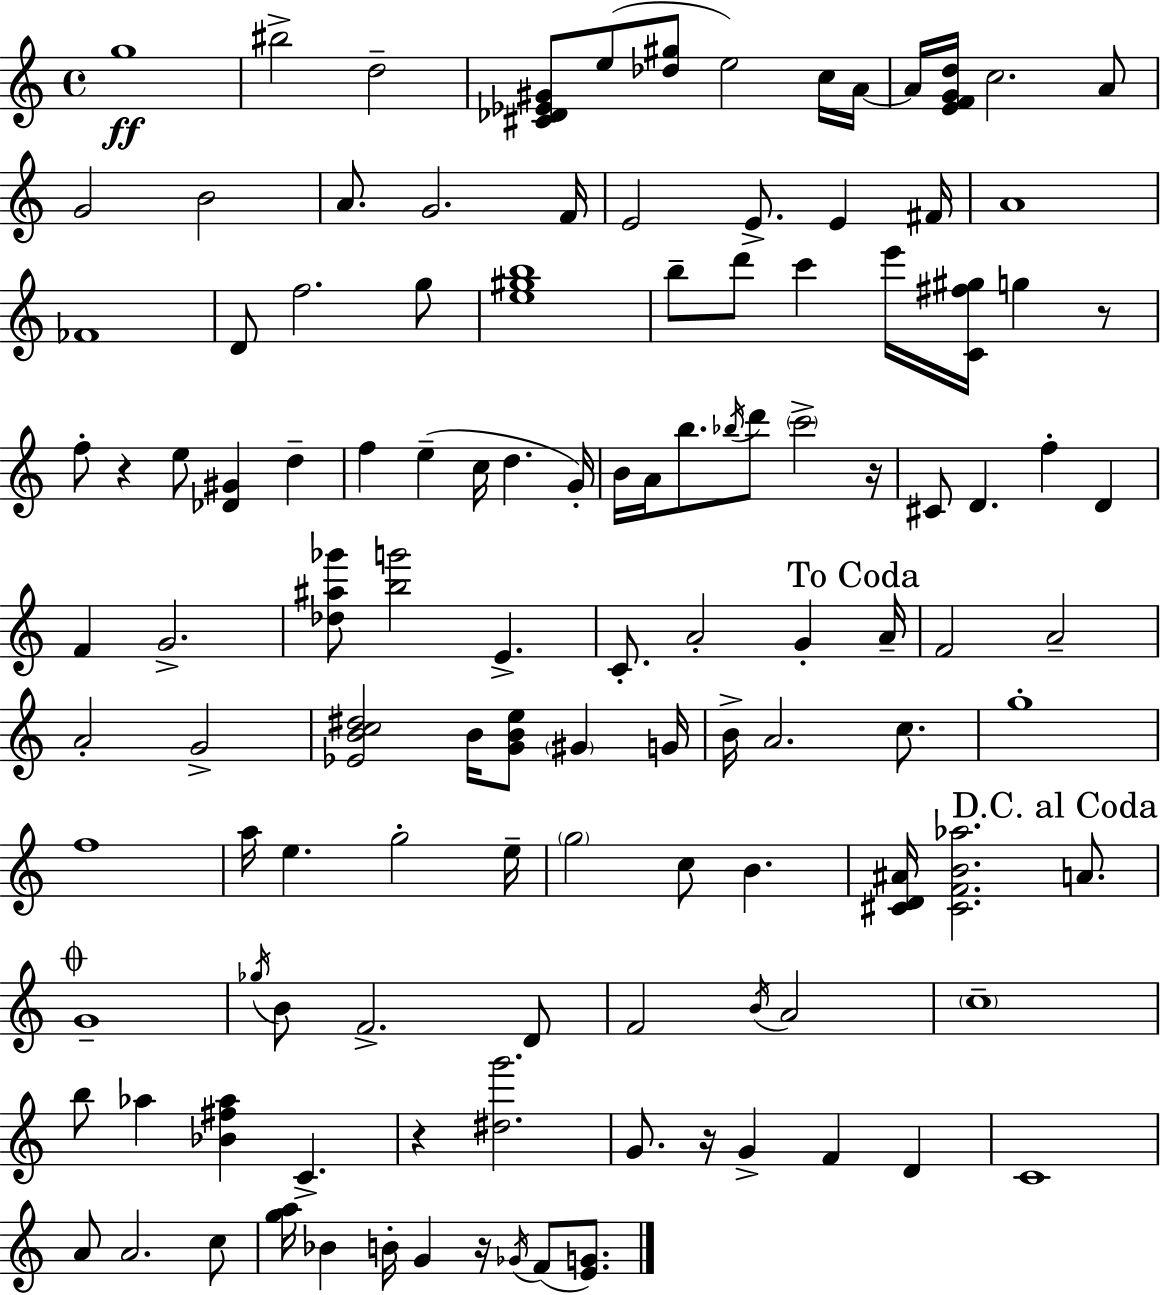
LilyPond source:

{
  \clef treble
  \time 4/4
  \defaultTimeSignature
  \key c \major
  g''1\ff | bis''2-> d''2-- | <cis' des' ees' gis'>8 e''8( <des'' gis''>8 e''2) c''16 a'16~ | a'16 <e' f' g' d''>16 c''2. a'8 | \break g'2 b'2 | a'8. g'2. f'16 | e'2 e'8.-> e'4 fis'16 | a'1 | \break fes'1 | d'8 f''2. g''8 | <e'' gis'' b''>1 | b''8-- d'''8 c'''4 e'''16 <c' fis'' gis''>16 g''4 r8 | \break f''8-. r4 e''8 <des' gis'>4 d''4-- | f''4 e''4--( c''16 d''4. g'16-.) | b'16 a'16 b''8. \acciaccatura { bes''16 } d'''8 \parenthesize c'''2-> r16 | cis'8 d'4. f''4-. d'4 | \break f'4 g'2.-> | <des'' ais'' ges'''>8 <b'' g'''>2 e'4.-> | c'8.-. a'2-. g'4-. a'16-- | \once \override Score.RehearsalMark.break-visibility = #begin-of-line-invisible \once \override Score.RehearsalMark.self-alignment-X = #RIGHT \mark "To Coda" f'2 a'2-- | \break a'2-. g'2-> | <ees' b' c'' dis''>2 b'16 <g' b' e''>8 \parenthesize gis'4 g'16 | b'16-> a'2. c''8. | g''1-. | \break f''1 | a''16 e''4. g''2-. e''16-- | \parenthesize g''2 c''8 b'4. | <cis' d' ais'>16 <cis' f' b' aes''>2. a'8. | \break \once \override Score.RehearsalMark.break-visibility = #begin-of-line-invisible \once \override Score.RehearsalMark.self-alignment-X = #RIGHT \mark "D.C. al Coda" <>^\markup { \musicglyph "scripts.coda" } g'1-- | \acciaccatura { ges''16 } b'8 f'2.-> d'8 | f'2 \acciaccatura { b'16 } a'2 | \parenthesize c''1-- | \break b''8 aes''4 <bes' fis'' aes''>4 c'4.-> | r4 <dis'' g'''>2. | g'8. r16 g'4-> f'4 d'4 | c'1 | \break a'8 a'2. c''8 | <g'' a''>16 bes'4 b'16-. g'4 r16 \acciaccatura { ges'16 }( f'8 <e' g'>8.) | \bar "|."
}